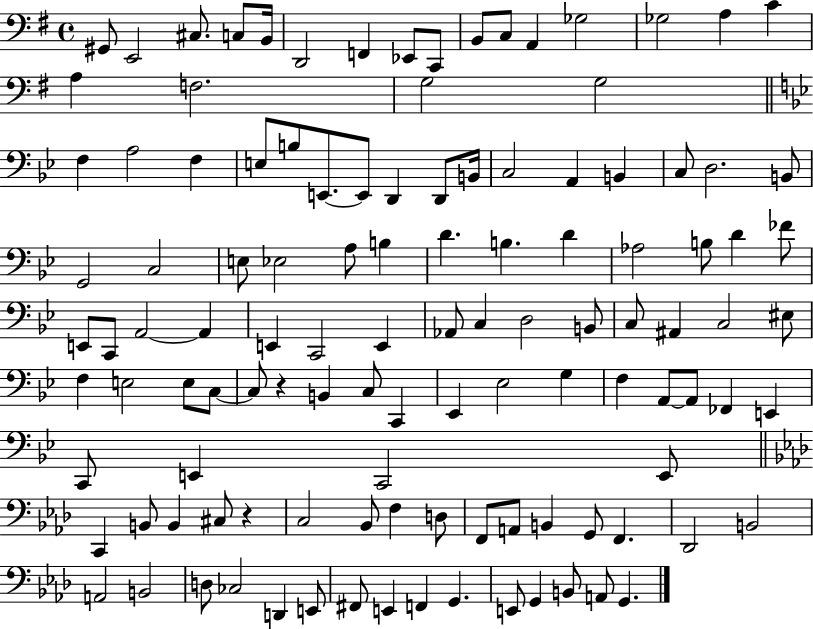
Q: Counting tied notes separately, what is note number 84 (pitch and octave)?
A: E2